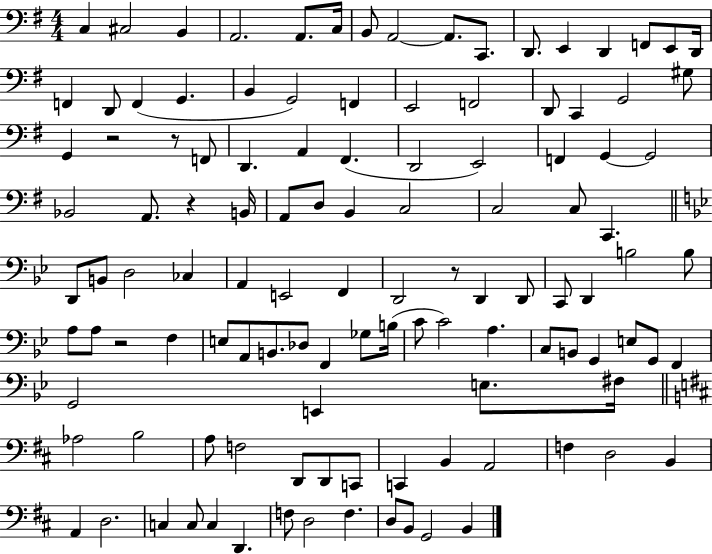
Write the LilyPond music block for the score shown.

{
  \clef bass
  \numericTimeSignature
  \time 4/4
  \key g \major
  c4 cis2 b,4 | a,2. a,8. c16 | b,8 a,2~ a,8. c,8. | d,8. e,4 d,4 f,8 e,8 d,16 | \break f,4 d,8 f,4( g,4. | b,4 g,2) f,4 | e,2 f,2 | d,8 c,4 g,2 gis8 | \break g,4 r2 r8 f,8 | d,4. a,4 fis,4.( | d,2 e,2) | f,4 g,4~ g,2 | \break bes,2 a,8. r4 b,16 | a,8 d8 b,4 c2 | c2 c8 c,4. | \bar "||" \break \key bes \major d,8 b,8 d2 ces4 | a,4 e,2 f,4 | d,2 r8 d,4 d,8 | c,8 d,4 b2 b8 | \break a8 a8 r2 f4 | e8 a,8 b,8. des8 f,4 ges8 b16( | c'8 c'2) a4. | c8 b,8 g,4 e8 g,8 f,4 | \break g,2 e,4 e8. fis16 | \bar "||" \break \key b \minor aes2 b2 | a8 f2 d,8 d,8 c,8 | c,4 b,4 a,2 | f4 d2 b,4 | \break a,4 d2. | c4 c8 c4 d,4. | f8 d2 f4. | d8 b,8 g,2 b,4 | \break \bar "|."
}